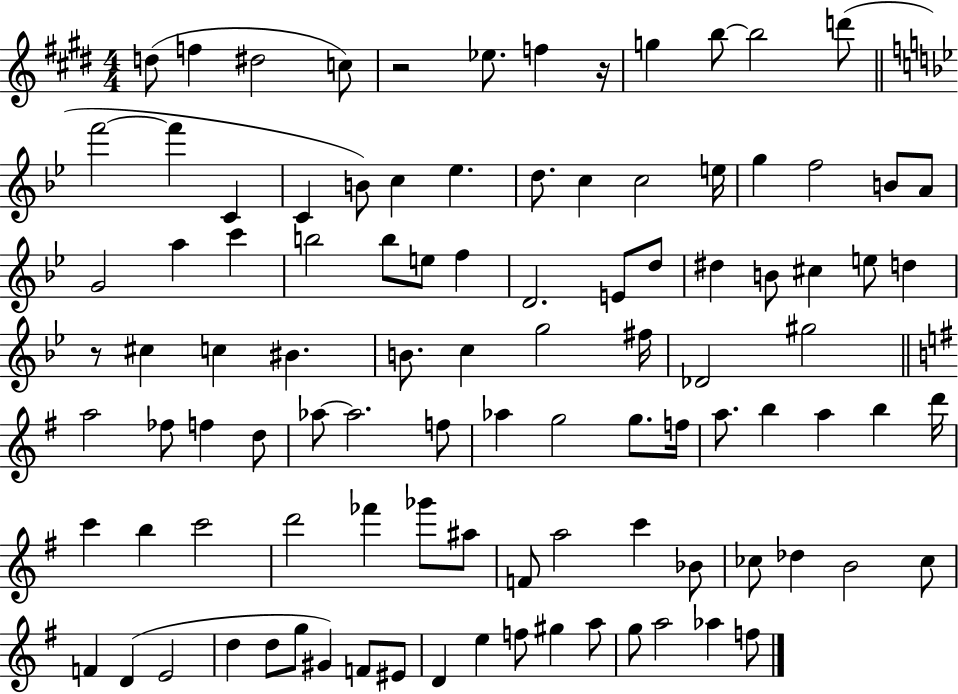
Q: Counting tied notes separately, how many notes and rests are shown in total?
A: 101